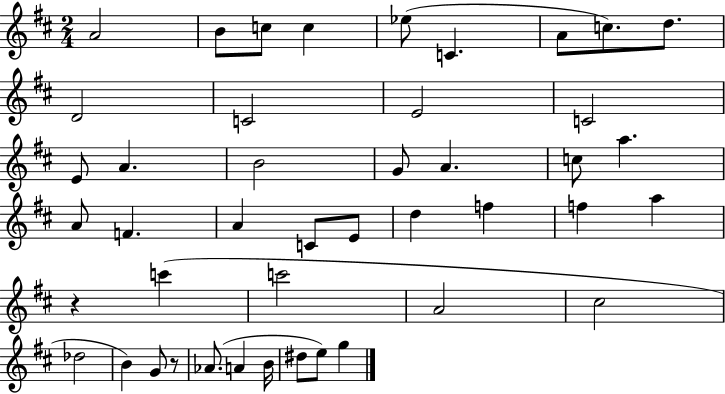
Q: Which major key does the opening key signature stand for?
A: D major